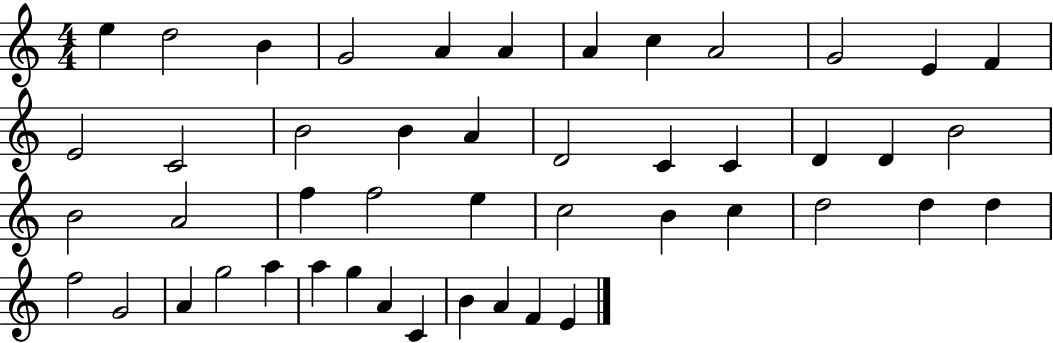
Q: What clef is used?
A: treble